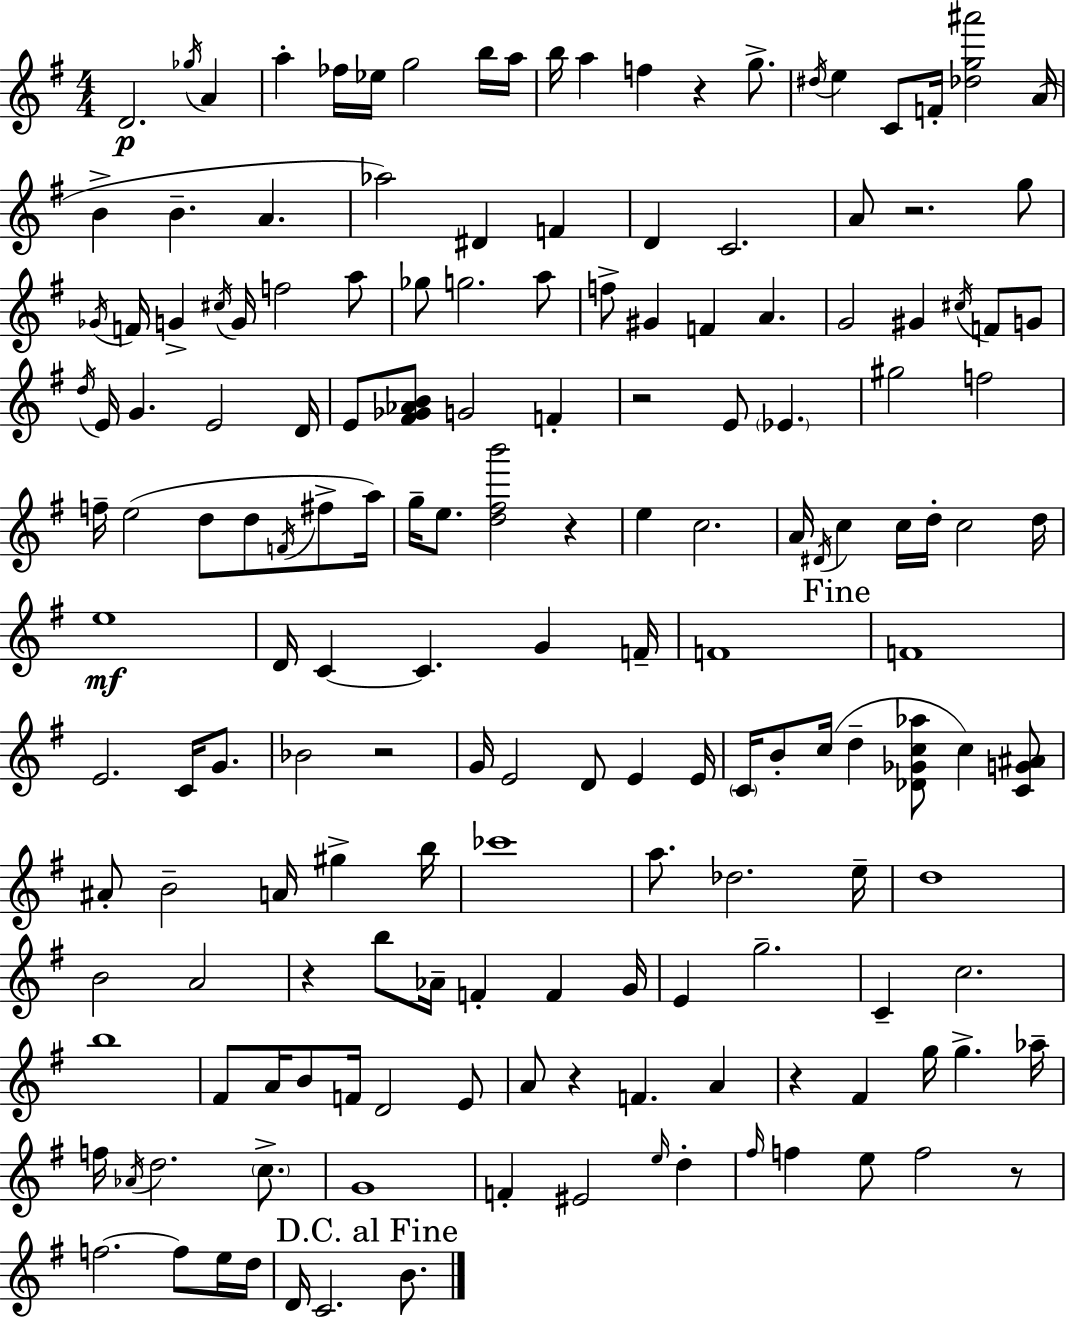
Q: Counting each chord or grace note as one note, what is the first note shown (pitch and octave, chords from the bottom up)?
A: D4